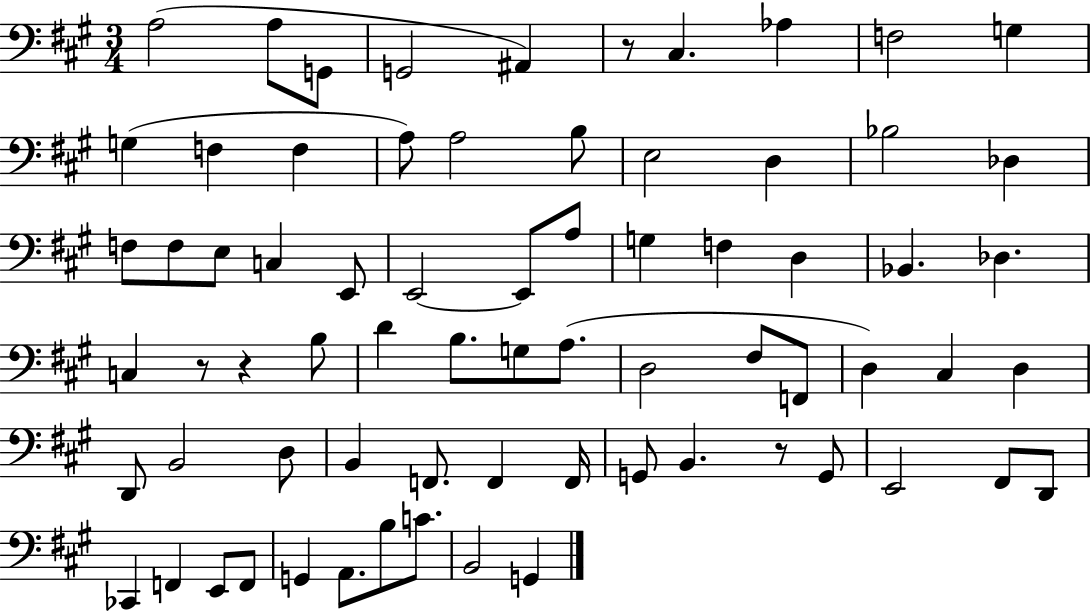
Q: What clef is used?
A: bass